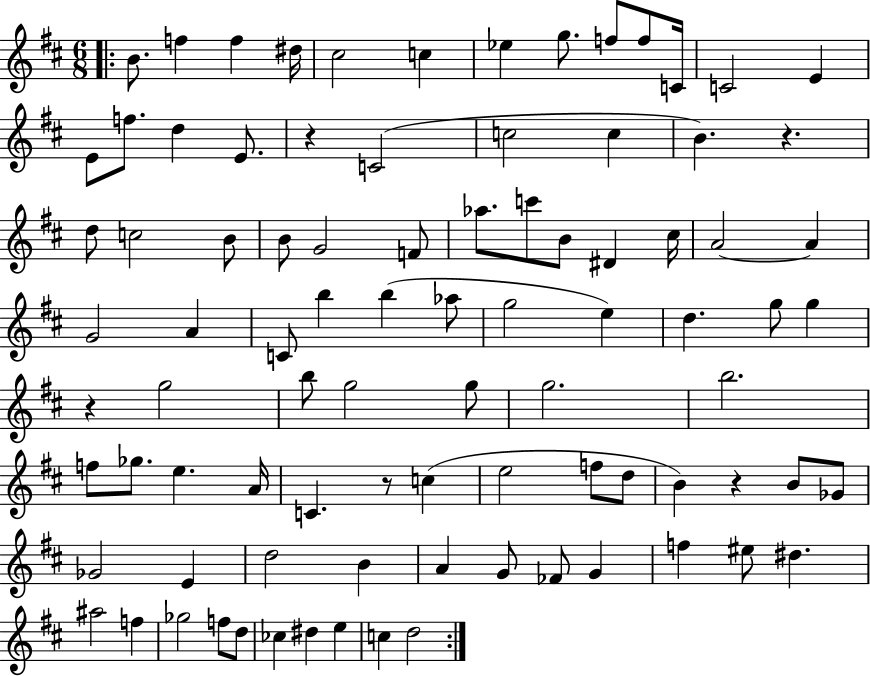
{
  \clef treble
  \numericTimeSignature
  \time 6/8
  \key d \major
  \repeat volta 2 { \bar ".|:" b'8. f''4 f''4 dis''16 | cis''2 c''4 | ees''4 g''8. f''8 f''8 c'16 | c'2 e'4 | \break e'8 f''8. d''4 e'8. | r4 c'2( | c''2 c''4 | b'4.) r4. | \break d''8 c''2 b'8 | b'8 g'2 f'8 | aes''8. c'''8 b'8 dis'4 cis''16 | a'2~ a'4 | \break g'2 a'4 | c'8 b''4 b''4( aes''8 | g''2 e''4) | d''4. g''8 g''4 | \break r4 g''2 | b''8 g''2 g''8 | g''2. | b''2. | \break f''8 ges''8. e''4. a'16 | c'4. r8 c''4( | e''2 f''8 d''8 | b'4) r4 b'8 ges'8 | \break ges'2 e'4 | d''2 b'4 | a'4 g'8 fes'8 g'4 | f''4 eis''8 dis''4. | \break ais''2 f''4 | ges''2 f''8 d''8 | ces''4 dis''4 e''4 | c''4 d''2 | \break }
}